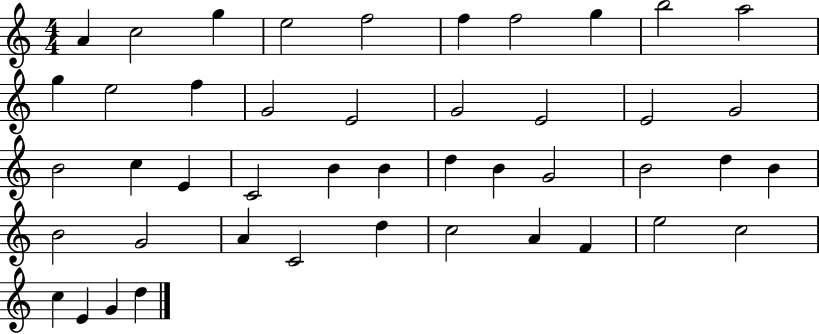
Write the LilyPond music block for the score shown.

{
  \clef treble
  \numericTimeSignature
  \time 4/4
  \key c \major
  a'4 c''2 g''4 | e''2 f''2 | f''4 f''2 g''4 | b''2 a''2 | \break g''4 e''2 f''4 | g'2 e'2 | g'2 e'2 | e'2 g'2 | \break b'2 c''4 e'4 | c'2 b'4 b'4 | d''4 b'4 g'2 | b'2 d''4 b'4 | \break b'2 g'2 | a'4 c'2 d''4 | c''2 a'4 f'4 | e''2 c''2 | \break c''4 e'4 g'4 d''4 | \bar "|."
}